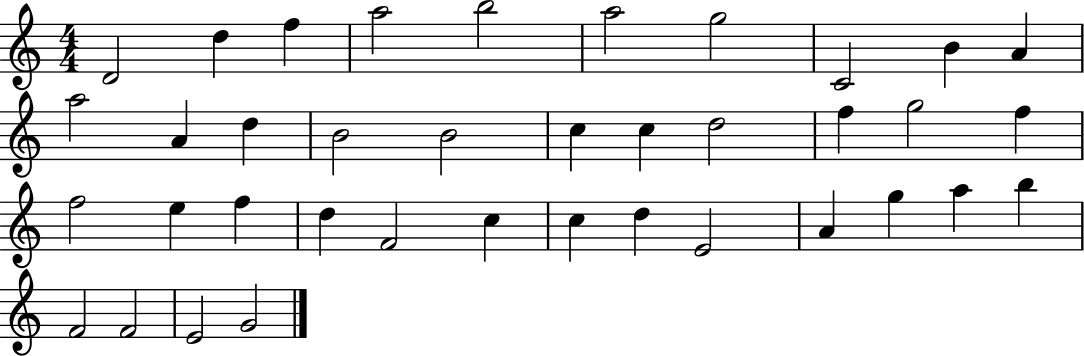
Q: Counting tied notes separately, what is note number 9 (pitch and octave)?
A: B4